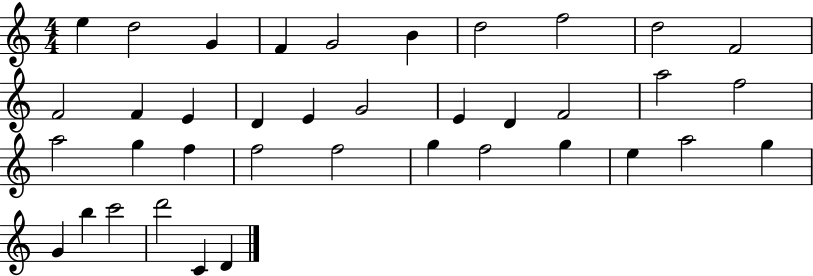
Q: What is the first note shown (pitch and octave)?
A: E5